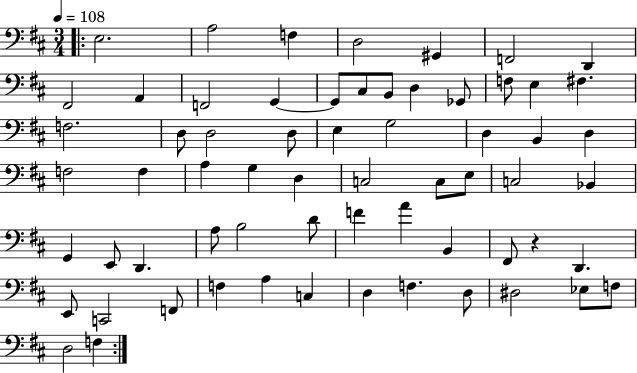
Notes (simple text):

E3/h. A3/h F3/q D3/h G#2/q F2/h D2/q F#2/h A2/q F2/h G2/q G2/e C#3/e B2/e D3/q Gb2/e F3/e E3/q F#3/q. F3/h. D3/e D3/h D3/e E3/q G3/h D3/q B2/q D3/q F3/h F3/q A3/q G3/q D3/q C3/h C3/e E3/e C3/h Bb2/q G2/q E2/e D2/q. A3/e B3/h D4/e F4/q A4/q B2/q F#2/e R/q D2/q. E2/e C2/h F2/e F3/q A3/q C3/q D3/q F3/q. D3/e D#3/h Eb3/e F3/e D3/h F3/q